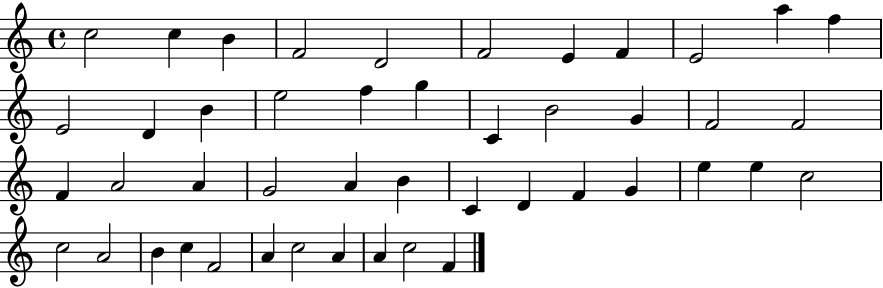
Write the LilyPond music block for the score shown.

{
  \clef treble
  \time 4/4
  \defaultTimeSignature
  \key c \major
  c''2 c''4 b'4 | f'2 d'2 | f'2 e'4 f'4 | e'2 a''4 f''4 | \break e'2 d'4 b'4 | e''2 f''4 g''4 | c'4 b'2 g'4 | f'2 f'2 | \break f'4 a'2 a'4 | g'2 a'4 b'4 | c'4 d'4 f'4 g'4 | e''4 e''4 c''2 | \break c''2 a'2 | b'4 c''4 f'2 | a'4 c''2 a'4 | a'4 c''2 f'4 | \break \bar "|."
}